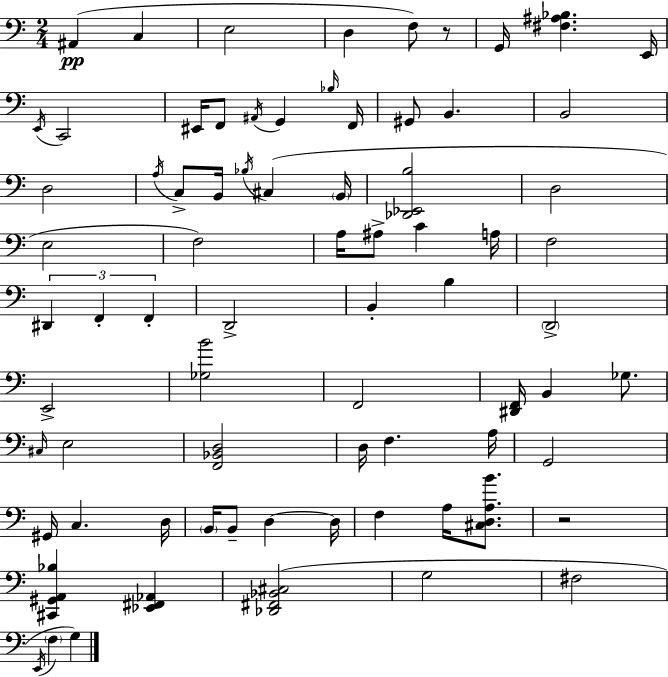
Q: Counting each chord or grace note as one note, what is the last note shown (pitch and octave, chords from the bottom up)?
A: G3